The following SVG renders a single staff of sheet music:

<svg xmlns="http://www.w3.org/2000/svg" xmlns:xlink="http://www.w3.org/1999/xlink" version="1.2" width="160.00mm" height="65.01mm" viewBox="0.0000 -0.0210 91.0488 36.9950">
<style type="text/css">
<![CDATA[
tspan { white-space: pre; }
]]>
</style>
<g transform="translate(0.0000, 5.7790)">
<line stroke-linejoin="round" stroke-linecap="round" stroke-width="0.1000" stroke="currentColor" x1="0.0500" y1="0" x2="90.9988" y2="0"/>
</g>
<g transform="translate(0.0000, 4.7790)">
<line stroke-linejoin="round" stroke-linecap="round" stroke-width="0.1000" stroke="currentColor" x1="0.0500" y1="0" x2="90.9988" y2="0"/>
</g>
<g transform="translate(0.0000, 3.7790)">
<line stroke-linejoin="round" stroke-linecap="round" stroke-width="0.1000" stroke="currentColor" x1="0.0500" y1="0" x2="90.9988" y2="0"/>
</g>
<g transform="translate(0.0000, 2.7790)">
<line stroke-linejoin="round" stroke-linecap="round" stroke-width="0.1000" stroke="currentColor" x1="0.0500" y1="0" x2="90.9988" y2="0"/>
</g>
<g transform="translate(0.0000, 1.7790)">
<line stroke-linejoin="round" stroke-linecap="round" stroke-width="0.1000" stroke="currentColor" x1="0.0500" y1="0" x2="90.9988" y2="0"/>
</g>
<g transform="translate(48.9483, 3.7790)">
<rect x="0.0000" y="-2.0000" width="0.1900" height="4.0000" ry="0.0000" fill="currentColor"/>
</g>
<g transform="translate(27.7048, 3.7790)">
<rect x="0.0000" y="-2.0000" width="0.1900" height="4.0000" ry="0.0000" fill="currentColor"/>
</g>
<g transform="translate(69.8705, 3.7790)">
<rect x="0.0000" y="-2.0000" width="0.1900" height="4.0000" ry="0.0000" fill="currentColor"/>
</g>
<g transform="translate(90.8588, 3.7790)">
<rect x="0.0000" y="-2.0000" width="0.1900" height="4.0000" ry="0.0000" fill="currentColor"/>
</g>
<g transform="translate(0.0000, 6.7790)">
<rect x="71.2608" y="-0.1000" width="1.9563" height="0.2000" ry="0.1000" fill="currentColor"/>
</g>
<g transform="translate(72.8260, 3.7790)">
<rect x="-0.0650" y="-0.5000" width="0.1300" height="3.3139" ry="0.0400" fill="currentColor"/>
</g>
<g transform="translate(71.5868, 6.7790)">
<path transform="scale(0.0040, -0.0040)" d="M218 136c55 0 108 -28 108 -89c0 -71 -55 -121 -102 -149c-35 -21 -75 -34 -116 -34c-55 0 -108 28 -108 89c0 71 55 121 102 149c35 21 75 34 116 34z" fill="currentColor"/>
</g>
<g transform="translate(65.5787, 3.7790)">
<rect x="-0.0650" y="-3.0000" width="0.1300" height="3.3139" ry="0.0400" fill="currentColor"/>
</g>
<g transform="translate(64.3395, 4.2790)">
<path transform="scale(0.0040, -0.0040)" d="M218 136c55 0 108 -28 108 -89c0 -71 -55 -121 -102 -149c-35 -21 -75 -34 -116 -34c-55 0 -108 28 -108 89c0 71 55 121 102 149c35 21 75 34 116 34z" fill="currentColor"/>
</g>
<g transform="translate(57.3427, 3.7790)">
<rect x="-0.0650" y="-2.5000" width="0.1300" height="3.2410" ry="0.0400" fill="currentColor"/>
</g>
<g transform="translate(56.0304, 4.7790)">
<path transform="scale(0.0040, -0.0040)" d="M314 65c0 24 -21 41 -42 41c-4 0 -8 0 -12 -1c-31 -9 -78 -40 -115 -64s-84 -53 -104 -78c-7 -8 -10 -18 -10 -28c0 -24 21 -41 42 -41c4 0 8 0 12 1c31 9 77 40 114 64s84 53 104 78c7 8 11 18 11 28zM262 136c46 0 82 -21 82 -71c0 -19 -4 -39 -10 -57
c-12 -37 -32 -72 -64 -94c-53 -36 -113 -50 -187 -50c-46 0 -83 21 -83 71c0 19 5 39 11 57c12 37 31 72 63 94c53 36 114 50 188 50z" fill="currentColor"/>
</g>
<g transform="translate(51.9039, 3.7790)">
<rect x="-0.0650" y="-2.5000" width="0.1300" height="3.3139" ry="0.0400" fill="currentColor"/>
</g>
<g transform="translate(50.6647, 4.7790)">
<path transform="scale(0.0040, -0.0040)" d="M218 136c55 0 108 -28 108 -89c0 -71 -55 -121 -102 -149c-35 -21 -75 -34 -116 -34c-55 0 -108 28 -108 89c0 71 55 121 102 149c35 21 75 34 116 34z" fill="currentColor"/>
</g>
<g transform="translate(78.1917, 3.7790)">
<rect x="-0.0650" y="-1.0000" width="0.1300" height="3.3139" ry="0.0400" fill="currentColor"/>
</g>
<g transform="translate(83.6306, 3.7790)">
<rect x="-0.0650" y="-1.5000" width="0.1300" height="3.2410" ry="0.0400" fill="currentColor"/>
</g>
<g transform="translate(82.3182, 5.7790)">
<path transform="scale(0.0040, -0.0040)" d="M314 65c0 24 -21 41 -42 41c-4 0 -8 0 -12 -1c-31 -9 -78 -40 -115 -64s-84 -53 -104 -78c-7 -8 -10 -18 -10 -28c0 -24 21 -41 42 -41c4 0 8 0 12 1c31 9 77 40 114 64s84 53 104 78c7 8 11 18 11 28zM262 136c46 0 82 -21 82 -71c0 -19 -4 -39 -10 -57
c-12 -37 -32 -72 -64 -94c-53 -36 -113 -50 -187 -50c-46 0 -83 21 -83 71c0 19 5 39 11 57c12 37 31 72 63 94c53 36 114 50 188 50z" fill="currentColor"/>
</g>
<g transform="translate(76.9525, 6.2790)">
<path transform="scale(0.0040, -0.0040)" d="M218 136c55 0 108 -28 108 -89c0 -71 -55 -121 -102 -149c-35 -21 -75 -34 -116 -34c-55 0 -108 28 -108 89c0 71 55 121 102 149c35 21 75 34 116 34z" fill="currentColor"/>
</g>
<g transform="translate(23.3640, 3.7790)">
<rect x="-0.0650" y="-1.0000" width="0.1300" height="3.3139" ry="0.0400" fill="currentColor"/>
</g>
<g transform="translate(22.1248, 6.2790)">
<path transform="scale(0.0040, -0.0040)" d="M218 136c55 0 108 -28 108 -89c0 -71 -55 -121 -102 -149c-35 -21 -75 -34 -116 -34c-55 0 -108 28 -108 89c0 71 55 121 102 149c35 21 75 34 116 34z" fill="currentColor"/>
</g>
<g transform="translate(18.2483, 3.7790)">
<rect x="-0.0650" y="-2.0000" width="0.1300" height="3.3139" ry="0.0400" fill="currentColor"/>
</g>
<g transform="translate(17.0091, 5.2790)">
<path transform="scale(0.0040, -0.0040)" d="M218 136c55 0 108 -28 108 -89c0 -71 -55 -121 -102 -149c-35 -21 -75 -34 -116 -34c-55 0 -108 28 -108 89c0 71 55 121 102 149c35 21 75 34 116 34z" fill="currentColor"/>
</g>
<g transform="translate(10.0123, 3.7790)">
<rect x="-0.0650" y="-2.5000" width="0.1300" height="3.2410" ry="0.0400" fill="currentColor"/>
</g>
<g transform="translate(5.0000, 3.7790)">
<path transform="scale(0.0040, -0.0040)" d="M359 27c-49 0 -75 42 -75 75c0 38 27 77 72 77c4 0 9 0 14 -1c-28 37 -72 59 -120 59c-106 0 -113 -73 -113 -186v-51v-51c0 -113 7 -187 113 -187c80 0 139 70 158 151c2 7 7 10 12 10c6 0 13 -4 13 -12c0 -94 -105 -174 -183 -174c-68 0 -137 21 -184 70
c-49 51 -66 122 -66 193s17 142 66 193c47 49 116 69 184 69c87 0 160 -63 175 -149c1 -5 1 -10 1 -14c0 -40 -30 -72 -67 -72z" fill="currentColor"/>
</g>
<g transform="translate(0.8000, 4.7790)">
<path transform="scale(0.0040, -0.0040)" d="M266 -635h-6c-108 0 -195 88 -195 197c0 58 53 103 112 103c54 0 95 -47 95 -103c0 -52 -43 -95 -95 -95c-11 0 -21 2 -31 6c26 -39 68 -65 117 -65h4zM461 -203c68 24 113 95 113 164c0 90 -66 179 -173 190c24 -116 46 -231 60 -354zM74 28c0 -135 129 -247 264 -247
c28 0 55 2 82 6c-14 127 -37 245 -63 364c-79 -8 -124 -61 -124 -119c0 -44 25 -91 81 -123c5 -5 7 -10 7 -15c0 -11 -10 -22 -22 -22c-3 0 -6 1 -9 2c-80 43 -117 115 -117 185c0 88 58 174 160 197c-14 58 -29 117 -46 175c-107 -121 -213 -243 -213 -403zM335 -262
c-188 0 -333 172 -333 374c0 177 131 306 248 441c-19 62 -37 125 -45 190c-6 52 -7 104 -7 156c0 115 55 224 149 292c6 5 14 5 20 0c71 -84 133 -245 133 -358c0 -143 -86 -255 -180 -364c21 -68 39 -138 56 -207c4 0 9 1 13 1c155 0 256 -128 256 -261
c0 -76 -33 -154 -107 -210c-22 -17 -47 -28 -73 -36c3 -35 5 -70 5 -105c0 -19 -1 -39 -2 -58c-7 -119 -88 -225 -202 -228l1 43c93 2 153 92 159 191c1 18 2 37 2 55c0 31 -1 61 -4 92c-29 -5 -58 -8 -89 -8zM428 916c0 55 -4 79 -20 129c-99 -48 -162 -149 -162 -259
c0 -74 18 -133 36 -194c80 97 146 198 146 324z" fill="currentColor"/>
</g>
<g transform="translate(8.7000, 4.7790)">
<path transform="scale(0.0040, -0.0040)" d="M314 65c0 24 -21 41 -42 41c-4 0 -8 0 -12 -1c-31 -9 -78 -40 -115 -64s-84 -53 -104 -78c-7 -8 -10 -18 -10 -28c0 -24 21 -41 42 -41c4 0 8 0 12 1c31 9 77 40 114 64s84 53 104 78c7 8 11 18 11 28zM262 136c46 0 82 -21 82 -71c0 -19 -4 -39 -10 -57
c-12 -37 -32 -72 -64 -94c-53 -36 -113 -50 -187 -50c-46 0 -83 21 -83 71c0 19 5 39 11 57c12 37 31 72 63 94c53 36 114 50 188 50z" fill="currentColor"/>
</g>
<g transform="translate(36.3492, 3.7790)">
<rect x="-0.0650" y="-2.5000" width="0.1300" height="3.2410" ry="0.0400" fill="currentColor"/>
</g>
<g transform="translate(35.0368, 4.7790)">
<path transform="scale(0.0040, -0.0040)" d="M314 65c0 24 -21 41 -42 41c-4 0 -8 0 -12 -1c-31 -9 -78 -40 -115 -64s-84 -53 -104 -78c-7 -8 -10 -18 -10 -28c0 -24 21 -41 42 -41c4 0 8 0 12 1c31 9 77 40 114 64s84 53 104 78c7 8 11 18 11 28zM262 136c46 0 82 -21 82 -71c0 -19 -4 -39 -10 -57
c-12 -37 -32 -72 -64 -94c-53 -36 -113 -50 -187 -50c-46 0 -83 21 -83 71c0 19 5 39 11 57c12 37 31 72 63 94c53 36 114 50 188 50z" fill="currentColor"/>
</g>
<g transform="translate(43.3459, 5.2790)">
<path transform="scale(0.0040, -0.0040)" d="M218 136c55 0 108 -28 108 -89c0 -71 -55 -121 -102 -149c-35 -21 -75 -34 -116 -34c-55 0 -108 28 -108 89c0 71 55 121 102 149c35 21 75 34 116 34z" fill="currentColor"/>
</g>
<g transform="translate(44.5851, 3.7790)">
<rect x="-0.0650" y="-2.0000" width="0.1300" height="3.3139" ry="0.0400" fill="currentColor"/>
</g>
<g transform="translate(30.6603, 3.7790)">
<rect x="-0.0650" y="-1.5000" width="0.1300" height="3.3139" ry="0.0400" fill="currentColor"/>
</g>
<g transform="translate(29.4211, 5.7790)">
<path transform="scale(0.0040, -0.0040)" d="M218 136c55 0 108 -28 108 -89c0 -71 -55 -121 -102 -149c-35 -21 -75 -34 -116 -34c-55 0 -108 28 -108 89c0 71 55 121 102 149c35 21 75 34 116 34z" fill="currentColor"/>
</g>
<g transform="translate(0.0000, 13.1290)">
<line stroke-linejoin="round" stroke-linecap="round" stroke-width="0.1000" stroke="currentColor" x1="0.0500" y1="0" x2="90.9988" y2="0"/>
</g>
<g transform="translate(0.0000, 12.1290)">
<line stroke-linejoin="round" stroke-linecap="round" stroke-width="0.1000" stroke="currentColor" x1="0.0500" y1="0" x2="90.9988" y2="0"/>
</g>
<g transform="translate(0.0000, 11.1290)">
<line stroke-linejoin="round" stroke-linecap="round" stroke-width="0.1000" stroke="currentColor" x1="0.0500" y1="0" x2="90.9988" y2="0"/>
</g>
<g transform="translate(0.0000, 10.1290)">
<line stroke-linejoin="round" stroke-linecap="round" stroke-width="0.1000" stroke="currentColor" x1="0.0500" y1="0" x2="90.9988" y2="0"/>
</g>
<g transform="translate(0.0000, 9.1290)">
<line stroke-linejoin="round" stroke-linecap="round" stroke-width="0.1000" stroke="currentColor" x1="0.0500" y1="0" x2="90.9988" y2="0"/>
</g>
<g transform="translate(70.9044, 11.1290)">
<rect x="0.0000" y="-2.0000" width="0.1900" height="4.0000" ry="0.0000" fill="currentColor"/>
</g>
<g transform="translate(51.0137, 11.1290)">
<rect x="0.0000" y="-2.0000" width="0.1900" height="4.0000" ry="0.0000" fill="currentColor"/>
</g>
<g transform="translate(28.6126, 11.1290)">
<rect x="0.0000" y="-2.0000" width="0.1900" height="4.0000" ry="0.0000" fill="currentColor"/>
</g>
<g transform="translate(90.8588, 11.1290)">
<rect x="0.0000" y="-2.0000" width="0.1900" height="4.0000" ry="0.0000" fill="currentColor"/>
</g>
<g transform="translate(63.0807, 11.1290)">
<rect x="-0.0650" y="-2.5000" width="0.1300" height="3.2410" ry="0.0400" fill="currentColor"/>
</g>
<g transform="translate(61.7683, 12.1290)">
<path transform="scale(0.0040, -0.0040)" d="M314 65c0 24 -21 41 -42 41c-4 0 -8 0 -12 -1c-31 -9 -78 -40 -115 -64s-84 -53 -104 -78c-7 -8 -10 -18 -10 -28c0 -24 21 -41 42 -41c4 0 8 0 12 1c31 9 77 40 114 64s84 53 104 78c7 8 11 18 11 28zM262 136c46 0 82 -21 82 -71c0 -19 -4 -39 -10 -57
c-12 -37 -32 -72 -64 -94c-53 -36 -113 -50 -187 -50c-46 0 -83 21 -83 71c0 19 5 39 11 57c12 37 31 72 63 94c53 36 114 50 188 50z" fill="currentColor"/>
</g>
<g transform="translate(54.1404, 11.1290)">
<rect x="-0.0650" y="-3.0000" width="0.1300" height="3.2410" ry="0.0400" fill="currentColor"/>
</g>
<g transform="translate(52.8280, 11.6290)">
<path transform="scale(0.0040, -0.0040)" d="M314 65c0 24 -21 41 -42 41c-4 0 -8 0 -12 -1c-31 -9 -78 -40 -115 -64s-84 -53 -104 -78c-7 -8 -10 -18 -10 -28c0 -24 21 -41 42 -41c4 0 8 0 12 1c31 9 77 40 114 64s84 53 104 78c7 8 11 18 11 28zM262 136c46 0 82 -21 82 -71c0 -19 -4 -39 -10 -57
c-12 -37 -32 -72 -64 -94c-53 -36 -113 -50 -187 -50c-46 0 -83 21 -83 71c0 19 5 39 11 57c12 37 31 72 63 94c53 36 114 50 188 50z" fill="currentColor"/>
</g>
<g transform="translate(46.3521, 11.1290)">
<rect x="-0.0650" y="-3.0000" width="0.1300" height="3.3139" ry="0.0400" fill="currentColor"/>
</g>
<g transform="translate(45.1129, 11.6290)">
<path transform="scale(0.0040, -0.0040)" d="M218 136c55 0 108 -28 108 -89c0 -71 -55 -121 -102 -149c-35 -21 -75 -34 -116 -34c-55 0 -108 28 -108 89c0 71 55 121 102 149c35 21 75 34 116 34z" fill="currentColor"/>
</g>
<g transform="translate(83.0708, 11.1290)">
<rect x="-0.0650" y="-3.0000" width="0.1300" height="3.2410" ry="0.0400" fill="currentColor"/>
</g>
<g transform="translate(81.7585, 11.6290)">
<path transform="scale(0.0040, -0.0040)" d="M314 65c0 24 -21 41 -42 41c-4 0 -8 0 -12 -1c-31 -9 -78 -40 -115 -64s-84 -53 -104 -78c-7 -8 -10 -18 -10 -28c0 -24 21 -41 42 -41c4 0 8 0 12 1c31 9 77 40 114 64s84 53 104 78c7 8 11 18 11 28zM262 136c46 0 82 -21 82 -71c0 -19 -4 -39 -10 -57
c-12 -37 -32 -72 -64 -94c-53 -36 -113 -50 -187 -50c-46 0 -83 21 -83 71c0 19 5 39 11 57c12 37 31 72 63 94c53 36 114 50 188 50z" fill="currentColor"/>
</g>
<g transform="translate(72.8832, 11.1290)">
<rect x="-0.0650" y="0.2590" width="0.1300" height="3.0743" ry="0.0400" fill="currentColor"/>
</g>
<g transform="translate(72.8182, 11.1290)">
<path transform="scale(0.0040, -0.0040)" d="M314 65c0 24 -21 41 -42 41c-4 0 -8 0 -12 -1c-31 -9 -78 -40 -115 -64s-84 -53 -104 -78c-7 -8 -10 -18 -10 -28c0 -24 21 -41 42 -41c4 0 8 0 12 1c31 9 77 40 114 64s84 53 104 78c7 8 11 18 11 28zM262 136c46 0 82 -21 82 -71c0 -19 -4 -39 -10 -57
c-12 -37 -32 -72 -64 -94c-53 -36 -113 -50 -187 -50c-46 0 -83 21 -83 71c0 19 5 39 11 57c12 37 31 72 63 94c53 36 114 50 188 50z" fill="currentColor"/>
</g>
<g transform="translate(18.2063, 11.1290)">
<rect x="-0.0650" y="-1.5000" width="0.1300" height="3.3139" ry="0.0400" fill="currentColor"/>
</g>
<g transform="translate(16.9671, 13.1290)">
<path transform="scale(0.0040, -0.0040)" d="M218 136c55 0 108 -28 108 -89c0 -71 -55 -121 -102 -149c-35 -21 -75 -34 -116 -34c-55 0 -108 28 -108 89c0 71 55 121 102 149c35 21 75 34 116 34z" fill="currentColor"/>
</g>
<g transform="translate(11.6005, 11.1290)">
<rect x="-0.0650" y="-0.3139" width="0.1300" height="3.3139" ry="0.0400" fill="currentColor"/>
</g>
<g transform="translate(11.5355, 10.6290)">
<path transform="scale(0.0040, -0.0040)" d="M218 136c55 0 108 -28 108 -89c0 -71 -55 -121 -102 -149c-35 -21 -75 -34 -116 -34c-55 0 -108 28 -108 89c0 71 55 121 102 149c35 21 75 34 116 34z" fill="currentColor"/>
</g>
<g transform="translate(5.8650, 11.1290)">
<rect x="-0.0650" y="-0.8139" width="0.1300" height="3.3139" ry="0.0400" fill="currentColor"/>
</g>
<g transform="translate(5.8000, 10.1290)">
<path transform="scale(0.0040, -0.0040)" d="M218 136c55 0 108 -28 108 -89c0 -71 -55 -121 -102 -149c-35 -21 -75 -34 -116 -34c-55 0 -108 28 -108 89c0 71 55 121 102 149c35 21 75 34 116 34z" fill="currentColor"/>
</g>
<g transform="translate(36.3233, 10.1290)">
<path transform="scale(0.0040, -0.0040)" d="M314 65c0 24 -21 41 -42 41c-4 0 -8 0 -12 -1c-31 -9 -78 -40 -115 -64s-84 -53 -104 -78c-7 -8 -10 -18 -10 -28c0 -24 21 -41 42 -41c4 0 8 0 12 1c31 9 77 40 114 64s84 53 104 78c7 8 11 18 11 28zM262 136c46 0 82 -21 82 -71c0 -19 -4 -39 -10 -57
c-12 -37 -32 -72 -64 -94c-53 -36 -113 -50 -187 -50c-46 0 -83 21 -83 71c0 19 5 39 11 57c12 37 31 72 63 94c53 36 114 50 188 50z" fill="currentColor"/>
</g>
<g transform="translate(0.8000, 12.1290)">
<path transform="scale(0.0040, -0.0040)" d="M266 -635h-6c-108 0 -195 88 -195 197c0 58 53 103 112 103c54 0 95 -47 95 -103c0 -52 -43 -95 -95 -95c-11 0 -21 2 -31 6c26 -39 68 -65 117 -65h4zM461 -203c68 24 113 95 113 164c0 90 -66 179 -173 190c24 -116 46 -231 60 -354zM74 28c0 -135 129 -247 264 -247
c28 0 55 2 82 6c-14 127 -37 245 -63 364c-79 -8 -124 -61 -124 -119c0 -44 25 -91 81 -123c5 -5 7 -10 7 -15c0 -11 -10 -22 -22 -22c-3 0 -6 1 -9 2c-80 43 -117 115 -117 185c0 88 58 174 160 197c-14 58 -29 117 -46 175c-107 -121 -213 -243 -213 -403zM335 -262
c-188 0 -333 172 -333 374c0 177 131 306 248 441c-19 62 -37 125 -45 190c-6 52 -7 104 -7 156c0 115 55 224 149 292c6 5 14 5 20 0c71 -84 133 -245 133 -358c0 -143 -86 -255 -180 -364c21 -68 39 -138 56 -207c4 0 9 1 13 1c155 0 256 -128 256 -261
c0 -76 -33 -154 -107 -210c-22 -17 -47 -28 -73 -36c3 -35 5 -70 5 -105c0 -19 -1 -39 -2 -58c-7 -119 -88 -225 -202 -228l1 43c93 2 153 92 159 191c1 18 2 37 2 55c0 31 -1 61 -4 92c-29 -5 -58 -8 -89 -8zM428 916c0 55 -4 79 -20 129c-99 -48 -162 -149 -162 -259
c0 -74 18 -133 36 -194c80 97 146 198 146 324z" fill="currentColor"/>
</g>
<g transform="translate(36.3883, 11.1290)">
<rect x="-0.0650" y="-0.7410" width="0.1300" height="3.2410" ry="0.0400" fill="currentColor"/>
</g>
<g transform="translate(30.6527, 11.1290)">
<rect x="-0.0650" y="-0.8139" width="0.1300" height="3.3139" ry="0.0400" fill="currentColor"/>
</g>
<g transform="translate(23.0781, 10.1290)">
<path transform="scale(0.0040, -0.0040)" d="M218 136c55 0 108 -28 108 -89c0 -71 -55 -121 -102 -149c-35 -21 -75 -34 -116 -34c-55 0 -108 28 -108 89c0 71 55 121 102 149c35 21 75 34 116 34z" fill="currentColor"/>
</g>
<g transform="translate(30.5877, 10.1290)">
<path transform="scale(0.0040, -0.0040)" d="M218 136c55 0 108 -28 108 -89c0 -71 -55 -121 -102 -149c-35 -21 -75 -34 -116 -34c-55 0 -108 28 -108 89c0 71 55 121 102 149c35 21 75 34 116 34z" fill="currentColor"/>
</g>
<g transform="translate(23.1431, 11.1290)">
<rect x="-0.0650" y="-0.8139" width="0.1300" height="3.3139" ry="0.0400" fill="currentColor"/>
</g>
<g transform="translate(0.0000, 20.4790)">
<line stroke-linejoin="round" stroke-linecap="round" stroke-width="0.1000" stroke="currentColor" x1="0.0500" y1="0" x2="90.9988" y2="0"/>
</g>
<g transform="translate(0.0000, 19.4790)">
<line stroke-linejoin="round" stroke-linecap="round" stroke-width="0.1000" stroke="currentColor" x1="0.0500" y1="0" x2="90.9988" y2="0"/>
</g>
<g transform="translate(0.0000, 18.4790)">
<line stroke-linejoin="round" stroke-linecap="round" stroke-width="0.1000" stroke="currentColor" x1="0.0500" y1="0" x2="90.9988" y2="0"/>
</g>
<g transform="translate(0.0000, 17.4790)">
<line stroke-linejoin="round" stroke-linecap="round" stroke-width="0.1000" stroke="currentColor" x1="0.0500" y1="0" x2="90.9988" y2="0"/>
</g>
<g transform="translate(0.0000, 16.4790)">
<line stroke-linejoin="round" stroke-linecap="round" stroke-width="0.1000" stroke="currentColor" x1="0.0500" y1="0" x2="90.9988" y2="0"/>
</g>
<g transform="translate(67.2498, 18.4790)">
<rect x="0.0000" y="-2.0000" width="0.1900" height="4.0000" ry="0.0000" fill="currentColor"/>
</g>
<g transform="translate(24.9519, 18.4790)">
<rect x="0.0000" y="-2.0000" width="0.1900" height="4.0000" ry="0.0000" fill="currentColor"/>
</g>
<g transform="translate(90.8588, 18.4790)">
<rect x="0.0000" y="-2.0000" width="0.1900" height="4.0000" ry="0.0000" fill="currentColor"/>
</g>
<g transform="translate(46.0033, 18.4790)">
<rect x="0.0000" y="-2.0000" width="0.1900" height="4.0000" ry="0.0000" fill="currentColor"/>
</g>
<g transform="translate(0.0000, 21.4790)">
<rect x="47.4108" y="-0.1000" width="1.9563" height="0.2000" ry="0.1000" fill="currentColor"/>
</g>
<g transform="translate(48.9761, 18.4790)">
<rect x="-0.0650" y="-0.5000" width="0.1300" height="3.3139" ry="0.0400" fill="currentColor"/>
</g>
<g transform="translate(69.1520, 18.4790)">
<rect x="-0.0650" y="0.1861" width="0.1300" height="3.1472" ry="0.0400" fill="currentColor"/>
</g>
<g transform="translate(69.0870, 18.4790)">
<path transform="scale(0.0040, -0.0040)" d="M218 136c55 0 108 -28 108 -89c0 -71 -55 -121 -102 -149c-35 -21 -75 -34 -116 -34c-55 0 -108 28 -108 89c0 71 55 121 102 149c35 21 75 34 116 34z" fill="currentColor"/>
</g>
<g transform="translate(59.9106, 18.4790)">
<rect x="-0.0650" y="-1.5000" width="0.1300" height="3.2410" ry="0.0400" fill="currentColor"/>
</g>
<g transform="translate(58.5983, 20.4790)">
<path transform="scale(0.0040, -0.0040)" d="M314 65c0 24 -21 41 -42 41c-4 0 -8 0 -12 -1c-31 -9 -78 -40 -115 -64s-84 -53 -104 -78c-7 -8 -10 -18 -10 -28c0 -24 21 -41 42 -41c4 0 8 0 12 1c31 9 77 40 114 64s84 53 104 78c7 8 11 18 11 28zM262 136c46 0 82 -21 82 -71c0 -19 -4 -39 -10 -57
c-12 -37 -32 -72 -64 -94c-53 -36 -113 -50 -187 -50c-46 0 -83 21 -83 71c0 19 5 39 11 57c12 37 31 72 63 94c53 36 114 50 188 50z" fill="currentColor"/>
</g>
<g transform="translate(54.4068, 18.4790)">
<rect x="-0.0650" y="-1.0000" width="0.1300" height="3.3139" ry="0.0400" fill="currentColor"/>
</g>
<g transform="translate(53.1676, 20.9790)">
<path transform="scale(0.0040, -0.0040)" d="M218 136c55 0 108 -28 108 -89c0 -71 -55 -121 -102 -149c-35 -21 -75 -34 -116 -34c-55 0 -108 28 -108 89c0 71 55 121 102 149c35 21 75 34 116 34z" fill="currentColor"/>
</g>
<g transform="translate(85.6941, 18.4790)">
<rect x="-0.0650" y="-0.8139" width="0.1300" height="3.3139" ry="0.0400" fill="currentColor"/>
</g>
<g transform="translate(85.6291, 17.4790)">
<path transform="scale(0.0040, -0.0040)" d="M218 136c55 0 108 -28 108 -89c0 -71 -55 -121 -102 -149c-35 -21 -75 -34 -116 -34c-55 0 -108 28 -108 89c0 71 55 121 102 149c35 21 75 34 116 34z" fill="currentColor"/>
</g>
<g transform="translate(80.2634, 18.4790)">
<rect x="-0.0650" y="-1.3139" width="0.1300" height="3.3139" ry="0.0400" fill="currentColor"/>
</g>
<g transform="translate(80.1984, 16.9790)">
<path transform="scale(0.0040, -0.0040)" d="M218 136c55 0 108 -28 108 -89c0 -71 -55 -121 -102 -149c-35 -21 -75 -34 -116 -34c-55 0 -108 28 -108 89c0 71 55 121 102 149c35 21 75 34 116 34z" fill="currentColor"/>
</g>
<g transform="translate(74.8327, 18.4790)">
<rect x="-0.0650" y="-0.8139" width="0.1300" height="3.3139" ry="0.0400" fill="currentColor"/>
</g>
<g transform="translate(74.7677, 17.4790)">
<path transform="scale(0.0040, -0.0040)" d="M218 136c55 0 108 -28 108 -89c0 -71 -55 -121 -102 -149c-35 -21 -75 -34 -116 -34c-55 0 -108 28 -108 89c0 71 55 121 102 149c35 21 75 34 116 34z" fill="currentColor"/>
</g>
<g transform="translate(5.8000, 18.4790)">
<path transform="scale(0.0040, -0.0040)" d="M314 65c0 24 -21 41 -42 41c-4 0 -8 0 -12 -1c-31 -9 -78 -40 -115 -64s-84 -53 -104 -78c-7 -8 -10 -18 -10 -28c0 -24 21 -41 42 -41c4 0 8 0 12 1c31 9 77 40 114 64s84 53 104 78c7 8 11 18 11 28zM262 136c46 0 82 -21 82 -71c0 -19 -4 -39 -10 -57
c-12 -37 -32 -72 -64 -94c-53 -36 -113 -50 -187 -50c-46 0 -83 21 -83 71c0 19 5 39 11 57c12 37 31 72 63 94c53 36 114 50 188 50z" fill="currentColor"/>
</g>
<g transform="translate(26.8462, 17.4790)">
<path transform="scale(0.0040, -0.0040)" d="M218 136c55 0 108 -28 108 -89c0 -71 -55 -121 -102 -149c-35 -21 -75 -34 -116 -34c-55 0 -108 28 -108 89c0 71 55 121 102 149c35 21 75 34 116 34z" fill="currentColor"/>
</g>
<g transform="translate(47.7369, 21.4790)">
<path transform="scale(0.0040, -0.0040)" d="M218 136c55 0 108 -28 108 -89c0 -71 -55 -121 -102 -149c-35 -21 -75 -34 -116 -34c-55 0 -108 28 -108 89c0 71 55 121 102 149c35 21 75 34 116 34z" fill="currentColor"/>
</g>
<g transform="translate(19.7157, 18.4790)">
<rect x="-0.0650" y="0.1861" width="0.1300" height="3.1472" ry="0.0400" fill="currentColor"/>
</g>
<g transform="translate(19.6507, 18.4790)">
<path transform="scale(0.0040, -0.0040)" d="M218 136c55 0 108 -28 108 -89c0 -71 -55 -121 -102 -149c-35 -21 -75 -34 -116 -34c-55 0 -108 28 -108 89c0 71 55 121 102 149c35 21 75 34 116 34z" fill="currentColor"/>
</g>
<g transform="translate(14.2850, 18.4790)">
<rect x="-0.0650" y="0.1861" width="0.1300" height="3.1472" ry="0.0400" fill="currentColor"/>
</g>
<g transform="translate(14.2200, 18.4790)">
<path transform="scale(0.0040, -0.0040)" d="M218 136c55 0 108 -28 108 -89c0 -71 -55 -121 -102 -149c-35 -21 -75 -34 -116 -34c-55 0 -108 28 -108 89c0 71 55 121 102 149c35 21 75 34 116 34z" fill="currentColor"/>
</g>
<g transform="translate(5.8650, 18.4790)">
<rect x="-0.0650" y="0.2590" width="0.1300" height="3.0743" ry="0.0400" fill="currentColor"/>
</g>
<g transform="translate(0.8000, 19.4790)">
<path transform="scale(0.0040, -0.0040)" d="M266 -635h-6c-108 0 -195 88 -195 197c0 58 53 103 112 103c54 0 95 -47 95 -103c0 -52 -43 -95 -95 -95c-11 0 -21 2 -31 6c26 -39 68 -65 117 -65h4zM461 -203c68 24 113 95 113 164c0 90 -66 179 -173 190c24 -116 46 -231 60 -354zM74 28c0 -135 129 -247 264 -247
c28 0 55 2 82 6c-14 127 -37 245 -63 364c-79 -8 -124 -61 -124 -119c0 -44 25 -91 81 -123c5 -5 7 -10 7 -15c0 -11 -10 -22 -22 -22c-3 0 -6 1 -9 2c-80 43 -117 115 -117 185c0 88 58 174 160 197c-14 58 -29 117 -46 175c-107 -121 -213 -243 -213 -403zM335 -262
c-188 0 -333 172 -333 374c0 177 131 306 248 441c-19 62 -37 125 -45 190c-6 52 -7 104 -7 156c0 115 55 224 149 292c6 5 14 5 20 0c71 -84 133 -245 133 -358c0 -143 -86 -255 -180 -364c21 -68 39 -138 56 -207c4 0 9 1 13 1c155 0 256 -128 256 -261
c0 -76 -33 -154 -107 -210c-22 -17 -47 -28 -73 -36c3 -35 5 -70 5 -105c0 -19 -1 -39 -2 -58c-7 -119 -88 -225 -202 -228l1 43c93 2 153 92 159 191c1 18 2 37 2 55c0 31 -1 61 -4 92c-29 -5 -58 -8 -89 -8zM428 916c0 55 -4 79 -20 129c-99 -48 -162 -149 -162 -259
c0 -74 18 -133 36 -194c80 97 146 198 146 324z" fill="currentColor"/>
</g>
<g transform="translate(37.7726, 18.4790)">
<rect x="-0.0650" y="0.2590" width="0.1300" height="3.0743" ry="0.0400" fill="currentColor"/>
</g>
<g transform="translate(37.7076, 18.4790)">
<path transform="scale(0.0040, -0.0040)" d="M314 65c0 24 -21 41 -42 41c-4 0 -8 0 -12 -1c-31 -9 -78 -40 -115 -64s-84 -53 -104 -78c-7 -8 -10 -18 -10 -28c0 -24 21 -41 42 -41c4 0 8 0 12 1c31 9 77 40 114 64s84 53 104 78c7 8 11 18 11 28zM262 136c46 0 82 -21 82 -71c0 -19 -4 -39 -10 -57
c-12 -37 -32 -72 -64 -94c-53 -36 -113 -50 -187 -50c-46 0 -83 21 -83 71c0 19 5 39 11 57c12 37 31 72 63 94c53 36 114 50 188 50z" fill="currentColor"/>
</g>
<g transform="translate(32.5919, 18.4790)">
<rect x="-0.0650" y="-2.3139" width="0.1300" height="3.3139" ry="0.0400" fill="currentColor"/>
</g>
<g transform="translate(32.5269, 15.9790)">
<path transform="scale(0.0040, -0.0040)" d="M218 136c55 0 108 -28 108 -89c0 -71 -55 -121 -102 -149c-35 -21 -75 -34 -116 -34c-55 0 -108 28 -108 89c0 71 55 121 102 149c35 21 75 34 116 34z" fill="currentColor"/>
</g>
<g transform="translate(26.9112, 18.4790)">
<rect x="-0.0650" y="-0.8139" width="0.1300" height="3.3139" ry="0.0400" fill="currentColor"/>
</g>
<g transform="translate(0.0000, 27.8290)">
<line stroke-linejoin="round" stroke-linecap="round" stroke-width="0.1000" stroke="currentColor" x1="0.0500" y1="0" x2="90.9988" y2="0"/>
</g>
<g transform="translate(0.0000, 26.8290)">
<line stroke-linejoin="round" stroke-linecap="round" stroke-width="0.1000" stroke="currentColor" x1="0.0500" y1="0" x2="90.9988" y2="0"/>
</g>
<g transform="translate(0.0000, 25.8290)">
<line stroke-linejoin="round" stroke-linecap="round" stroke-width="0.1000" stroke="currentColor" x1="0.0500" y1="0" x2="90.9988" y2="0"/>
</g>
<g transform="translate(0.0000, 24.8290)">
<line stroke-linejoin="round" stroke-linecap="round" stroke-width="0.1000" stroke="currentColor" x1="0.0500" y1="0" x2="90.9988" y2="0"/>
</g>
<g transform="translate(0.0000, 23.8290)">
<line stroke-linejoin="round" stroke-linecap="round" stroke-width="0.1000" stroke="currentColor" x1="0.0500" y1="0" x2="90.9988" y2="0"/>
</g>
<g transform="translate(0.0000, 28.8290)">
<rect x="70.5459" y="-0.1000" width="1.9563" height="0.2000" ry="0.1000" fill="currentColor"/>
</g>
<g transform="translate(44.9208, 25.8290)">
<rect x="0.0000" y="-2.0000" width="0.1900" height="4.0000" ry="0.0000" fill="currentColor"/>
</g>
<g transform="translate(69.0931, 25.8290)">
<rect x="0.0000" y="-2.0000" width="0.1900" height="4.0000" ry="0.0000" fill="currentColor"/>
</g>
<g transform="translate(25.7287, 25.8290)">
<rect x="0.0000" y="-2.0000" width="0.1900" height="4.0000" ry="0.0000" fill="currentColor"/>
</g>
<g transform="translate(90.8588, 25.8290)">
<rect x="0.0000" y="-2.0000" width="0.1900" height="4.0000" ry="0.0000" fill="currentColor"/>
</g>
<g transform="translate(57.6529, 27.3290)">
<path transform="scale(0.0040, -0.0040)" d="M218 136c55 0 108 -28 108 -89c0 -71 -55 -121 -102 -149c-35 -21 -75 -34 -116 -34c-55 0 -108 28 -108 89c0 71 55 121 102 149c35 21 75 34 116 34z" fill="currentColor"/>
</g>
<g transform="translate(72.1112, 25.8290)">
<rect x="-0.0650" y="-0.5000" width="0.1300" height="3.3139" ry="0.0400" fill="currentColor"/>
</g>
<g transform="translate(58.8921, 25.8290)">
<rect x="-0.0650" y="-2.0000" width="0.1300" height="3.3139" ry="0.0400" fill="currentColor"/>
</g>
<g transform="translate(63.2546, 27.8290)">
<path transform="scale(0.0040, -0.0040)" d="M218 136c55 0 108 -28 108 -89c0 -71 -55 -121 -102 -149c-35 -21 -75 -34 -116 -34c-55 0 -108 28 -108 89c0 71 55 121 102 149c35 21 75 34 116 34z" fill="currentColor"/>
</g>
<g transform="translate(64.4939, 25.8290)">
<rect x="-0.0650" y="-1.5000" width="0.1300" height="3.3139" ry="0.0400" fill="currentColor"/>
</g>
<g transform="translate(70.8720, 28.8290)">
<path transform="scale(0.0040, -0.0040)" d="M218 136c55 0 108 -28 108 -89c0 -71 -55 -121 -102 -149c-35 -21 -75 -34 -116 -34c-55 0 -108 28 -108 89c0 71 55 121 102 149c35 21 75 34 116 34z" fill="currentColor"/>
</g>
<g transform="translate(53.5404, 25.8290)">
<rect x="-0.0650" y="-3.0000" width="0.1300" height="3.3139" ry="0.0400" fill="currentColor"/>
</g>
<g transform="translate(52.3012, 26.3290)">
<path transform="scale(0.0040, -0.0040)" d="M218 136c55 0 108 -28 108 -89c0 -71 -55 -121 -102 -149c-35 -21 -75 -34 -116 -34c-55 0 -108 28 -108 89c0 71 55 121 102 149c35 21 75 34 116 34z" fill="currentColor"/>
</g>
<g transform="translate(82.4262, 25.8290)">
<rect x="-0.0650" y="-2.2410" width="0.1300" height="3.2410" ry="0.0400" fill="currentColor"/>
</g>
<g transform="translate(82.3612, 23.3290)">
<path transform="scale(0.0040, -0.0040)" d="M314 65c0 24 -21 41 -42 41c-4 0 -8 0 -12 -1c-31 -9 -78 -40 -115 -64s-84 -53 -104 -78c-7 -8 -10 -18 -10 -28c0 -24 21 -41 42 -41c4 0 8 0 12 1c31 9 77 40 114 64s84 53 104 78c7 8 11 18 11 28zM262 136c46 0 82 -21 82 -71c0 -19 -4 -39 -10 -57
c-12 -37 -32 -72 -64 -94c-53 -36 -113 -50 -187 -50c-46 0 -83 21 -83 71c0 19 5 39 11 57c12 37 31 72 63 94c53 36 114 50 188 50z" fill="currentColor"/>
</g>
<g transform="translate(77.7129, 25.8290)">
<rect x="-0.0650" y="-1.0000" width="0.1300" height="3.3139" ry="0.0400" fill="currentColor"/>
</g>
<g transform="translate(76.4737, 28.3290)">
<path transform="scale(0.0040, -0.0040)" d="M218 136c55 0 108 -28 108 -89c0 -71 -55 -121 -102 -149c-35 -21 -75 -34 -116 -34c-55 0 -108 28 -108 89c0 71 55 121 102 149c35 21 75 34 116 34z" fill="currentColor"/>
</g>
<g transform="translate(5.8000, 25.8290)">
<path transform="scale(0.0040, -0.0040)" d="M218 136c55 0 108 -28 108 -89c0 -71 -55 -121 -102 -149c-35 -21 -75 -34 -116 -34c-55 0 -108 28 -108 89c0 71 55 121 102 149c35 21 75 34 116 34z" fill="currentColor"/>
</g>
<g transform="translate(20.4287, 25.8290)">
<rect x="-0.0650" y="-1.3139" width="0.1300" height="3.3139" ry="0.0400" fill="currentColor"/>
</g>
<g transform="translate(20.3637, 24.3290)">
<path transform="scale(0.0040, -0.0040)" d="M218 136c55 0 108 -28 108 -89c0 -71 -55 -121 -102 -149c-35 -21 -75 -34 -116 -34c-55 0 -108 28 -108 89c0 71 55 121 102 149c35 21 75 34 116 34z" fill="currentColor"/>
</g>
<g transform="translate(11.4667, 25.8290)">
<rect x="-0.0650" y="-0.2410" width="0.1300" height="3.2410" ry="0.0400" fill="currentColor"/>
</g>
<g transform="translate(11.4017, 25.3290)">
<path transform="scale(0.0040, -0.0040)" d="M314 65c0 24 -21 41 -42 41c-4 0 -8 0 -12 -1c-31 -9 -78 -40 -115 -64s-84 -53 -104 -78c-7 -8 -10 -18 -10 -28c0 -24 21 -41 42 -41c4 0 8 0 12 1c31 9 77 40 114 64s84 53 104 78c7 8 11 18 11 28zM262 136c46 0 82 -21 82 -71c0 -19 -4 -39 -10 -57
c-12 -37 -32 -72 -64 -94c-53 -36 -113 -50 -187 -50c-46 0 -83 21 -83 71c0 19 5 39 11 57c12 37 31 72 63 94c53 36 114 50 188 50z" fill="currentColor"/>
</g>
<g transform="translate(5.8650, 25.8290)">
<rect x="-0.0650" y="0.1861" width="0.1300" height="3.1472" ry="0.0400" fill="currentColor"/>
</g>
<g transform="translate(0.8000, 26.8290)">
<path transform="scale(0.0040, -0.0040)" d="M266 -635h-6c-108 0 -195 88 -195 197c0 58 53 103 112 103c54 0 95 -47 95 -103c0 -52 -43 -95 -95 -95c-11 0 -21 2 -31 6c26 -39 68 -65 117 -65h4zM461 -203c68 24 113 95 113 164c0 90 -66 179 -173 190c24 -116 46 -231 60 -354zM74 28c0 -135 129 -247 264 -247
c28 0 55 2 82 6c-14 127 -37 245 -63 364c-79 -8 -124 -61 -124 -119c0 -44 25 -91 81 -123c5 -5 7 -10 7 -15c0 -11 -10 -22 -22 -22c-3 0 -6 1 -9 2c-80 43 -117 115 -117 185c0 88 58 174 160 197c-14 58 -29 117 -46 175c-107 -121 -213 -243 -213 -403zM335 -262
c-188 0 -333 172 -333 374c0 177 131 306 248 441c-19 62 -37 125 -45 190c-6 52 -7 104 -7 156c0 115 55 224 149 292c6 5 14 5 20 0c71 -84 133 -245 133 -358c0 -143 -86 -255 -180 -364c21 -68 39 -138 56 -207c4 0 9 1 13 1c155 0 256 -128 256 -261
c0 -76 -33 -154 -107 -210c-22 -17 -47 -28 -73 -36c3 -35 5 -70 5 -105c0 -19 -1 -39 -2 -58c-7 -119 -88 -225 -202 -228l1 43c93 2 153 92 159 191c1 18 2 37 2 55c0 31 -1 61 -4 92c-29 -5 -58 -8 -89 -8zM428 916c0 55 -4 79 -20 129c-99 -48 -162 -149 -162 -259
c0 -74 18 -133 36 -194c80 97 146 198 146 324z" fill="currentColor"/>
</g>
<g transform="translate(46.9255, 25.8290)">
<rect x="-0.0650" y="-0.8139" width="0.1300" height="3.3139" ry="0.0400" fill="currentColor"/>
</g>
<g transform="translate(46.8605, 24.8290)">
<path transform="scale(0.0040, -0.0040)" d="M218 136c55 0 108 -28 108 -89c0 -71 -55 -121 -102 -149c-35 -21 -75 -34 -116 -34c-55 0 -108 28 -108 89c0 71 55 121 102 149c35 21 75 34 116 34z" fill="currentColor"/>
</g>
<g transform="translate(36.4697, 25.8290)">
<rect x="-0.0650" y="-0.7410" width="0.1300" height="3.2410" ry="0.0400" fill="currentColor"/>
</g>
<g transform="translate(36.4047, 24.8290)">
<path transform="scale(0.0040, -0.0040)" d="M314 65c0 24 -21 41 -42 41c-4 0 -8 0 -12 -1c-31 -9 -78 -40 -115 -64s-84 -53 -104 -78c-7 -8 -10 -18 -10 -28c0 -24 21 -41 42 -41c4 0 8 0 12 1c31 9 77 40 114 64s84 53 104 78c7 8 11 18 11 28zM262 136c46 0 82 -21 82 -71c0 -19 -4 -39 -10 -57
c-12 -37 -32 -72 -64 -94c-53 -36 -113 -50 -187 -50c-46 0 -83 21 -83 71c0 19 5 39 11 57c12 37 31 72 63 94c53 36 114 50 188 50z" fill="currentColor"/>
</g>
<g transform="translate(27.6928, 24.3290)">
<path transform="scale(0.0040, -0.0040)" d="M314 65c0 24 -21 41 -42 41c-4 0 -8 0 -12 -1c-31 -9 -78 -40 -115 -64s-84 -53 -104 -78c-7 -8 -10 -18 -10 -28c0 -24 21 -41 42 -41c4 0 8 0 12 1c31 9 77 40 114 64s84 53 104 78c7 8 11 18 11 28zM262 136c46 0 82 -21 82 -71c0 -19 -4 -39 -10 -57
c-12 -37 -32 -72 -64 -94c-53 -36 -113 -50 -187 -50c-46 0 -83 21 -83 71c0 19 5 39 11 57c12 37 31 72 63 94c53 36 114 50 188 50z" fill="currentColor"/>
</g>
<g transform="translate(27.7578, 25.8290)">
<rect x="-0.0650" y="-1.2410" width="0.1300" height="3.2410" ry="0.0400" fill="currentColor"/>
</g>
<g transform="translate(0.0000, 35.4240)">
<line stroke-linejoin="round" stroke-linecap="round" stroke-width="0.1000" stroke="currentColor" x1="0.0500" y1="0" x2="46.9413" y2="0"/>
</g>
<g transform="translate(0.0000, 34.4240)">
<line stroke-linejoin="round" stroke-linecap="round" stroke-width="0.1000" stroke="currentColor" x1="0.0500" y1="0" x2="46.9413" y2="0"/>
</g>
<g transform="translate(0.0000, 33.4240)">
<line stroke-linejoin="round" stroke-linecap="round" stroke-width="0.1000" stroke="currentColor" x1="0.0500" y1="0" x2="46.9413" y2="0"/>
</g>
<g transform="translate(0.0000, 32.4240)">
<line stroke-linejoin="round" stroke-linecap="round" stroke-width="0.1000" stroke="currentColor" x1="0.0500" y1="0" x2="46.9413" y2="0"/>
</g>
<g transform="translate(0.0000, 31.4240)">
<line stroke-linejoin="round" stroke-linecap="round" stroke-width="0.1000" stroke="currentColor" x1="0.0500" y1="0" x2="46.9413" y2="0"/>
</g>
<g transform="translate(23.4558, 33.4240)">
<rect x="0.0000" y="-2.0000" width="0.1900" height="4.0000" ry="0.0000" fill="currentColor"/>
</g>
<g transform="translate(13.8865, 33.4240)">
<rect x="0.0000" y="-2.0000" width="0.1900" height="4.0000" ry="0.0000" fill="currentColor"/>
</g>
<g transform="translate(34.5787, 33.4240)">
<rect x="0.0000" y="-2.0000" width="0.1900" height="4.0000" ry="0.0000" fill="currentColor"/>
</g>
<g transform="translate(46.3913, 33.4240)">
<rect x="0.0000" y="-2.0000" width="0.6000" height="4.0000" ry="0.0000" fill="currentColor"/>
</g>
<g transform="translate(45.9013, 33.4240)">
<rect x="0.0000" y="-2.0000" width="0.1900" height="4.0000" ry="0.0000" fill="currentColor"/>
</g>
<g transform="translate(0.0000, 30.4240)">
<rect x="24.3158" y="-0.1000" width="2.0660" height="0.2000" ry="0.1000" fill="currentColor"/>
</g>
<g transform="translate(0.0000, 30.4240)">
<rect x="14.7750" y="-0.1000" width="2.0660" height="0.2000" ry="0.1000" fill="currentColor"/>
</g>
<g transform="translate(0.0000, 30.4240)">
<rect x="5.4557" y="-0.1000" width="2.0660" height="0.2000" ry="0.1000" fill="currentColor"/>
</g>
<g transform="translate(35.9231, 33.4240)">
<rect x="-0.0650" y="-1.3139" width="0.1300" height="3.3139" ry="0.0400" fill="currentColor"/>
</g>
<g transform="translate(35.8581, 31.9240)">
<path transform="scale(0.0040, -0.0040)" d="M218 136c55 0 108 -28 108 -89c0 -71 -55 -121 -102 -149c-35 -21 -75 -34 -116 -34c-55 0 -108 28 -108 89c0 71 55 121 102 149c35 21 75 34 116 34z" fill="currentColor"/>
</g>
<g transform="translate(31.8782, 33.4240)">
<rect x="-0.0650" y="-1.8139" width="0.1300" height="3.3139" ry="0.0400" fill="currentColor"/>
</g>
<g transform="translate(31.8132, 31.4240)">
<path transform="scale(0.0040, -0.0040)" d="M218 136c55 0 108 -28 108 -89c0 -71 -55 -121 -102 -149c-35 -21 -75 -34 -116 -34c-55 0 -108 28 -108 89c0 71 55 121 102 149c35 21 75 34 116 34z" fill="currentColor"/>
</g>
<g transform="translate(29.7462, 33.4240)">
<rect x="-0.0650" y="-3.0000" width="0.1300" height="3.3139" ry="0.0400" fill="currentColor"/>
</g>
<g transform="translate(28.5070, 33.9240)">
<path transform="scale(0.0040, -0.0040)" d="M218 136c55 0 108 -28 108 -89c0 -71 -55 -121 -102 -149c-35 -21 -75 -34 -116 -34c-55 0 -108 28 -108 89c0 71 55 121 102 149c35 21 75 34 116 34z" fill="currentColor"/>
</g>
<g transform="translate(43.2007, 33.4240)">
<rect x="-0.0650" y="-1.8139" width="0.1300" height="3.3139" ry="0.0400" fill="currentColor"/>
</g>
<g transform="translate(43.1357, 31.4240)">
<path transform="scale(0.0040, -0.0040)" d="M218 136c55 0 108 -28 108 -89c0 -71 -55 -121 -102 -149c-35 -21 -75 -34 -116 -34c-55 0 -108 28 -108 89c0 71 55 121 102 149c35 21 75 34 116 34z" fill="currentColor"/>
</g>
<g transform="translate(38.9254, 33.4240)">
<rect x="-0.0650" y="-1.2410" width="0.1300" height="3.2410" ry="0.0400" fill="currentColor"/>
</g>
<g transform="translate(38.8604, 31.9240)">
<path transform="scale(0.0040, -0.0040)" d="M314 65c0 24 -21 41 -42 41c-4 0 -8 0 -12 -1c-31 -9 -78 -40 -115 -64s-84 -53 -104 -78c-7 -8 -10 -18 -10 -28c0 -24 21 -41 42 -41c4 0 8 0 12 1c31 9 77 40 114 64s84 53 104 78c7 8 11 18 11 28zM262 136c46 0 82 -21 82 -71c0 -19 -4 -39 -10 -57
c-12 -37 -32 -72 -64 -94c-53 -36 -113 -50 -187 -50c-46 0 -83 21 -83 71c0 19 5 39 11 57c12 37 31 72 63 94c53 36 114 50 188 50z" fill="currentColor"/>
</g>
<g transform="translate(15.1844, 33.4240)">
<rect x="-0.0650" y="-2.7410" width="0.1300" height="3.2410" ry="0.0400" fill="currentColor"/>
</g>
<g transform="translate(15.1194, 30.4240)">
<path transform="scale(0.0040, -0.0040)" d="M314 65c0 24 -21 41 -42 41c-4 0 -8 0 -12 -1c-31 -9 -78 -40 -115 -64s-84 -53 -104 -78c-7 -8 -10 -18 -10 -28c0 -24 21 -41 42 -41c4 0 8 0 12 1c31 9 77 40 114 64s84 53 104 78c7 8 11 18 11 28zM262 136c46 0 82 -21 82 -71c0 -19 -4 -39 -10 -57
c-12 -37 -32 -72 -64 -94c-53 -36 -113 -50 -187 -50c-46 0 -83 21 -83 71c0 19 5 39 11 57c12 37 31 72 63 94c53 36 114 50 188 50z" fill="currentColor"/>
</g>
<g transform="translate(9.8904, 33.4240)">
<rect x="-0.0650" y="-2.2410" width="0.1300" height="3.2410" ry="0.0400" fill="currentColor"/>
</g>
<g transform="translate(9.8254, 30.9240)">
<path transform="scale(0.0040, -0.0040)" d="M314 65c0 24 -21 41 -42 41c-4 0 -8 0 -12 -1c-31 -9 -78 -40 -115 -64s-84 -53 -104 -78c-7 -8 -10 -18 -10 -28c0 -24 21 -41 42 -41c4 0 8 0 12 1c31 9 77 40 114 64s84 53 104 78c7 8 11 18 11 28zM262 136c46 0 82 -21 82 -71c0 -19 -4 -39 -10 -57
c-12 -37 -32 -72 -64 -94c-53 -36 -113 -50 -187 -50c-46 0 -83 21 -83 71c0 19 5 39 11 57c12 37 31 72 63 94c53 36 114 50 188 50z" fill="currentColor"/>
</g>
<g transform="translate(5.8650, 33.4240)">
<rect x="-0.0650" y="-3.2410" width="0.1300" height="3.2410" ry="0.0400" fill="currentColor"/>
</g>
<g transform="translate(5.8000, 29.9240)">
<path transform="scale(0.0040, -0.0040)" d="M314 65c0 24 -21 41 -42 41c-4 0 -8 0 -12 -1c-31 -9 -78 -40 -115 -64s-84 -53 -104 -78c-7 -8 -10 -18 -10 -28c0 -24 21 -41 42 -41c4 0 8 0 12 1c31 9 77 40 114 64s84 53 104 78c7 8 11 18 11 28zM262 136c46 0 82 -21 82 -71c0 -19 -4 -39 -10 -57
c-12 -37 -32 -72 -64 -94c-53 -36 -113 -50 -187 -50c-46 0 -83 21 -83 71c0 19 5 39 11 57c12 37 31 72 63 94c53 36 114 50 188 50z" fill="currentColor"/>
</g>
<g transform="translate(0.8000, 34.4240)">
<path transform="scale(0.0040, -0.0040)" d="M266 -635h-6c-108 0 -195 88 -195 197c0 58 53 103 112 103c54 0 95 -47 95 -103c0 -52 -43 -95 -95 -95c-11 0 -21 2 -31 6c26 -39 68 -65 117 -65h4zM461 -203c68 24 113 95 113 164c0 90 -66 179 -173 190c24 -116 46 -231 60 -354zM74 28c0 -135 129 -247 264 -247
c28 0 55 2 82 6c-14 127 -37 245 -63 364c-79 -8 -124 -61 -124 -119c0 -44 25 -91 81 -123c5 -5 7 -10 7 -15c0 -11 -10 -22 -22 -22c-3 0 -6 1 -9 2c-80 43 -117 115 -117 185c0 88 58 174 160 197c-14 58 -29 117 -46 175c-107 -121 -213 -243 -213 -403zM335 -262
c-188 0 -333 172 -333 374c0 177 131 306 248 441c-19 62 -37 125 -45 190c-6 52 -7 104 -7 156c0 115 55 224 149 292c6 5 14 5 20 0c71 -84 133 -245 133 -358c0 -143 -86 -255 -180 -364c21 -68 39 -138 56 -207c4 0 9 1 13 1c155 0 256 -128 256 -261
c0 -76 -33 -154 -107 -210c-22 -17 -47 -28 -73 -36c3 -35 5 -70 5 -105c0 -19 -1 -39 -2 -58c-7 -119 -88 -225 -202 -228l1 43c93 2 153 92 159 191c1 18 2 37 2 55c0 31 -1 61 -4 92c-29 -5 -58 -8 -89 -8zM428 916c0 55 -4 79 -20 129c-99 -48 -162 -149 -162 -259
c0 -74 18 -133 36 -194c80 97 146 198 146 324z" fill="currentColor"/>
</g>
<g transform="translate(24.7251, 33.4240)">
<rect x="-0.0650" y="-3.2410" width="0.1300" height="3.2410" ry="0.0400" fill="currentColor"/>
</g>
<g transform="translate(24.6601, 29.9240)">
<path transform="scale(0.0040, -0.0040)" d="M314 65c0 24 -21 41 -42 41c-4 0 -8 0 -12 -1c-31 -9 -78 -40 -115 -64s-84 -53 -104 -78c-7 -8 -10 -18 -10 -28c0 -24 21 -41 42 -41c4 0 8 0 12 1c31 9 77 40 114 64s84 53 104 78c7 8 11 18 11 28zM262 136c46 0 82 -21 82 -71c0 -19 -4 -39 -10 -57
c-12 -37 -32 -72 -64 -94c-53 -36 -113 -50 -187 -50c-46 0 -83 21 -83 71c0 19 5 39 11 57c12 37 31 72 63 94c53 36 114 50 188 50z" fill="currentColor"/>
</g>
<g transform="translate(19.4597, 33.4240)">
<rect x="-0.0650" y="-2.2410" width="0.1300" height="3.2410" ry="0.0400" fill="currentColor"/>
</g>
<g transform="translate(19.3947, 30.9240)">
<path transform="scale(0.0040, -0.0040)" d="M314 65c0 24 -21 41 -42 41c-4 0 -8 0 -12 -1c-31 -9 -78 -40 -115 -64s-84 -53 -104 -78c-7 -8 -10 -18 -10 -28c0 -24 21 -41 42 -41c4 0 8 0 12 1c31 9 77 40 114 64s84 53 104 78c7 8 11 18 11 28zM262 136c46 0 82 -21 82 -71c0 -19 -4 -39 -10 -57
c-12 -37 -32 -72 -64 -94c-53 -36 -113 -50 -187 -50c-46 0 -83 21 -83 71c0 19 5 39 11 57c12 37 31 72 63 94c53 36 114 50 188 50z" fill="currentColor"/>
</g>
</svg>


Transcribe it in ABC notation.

X:1
T:
M:C
L:1/8
K:C
G4 F2 D2 | E2 G4 F2 | G2 G4 A2 | C2 D2 E4 |
d2 c2 E2 d2 | d2 d4 A2 | A4 G4 | B4 A4 |
B4 B2 B2 | d2 g2 B4 | C2 D2 E4 | B2 d2 e2 d2 |
B2 c4 e2 | e4 d4 | d2 A2 F2 E2 | C2 D2 g4 |
b4 g4 | a4 g4 | b4 A2 f2 | e2 e4 f2 |]